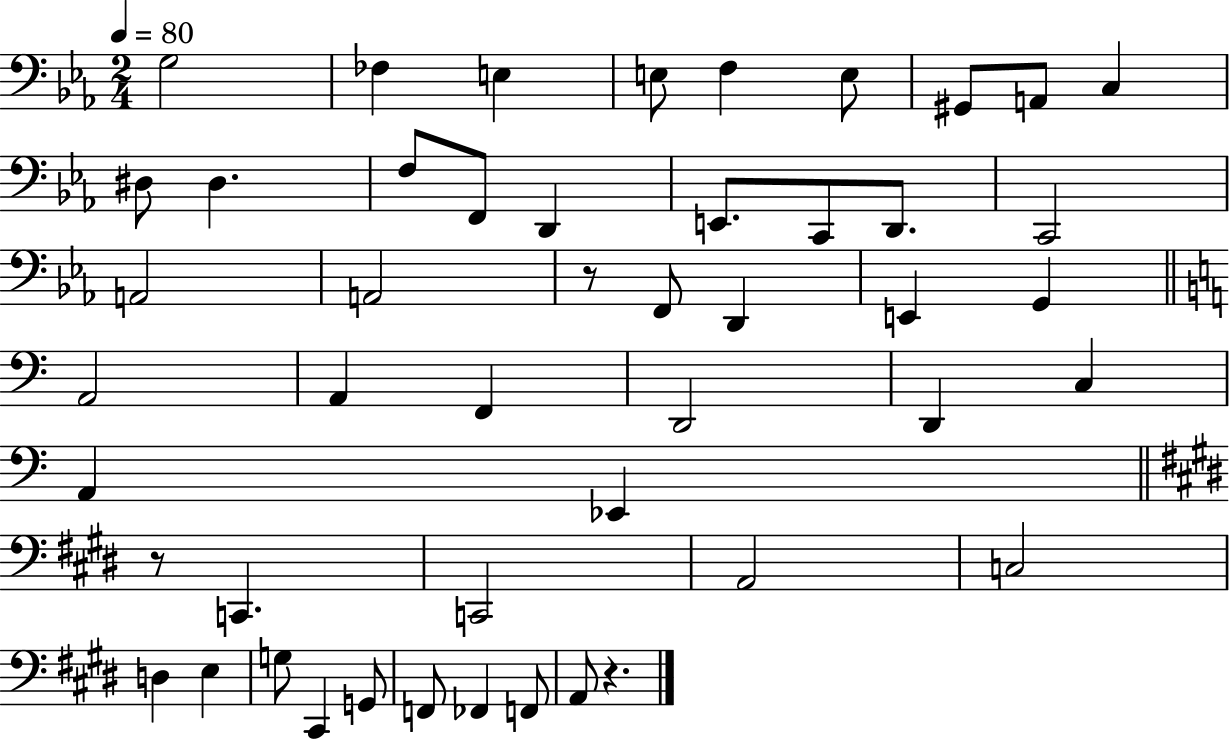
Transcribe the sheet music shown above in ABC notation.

X:1
T:
M:2/4
L:1/8
Q:1/4=80
K:Eb clef=bass
G,4 | _F,2 =E,2 | =E, F,2 =E, | ^G,, =A,, C,2 |
^D, ^D,3 | F, F,, D,,2 | =E,,3/2 C,, D,,3/2 | C,,4 |
=A,,4 | =A,,4 | z F,, D,,2 | =E,,2 G,,2 ||
K:C clef=bass
A,,4 | A,,2 F,,2 | D,,4 | D,,2 C,2 |
A,,2 _E,,2 ||
K:E clef=bass
z =C,,3 | =C,,4 | A,,4 | =C,4 |
=D,2 E,2 | =G, C,,2 =G,, | =F,, _F,,2 =F,, | A,, z3 |]